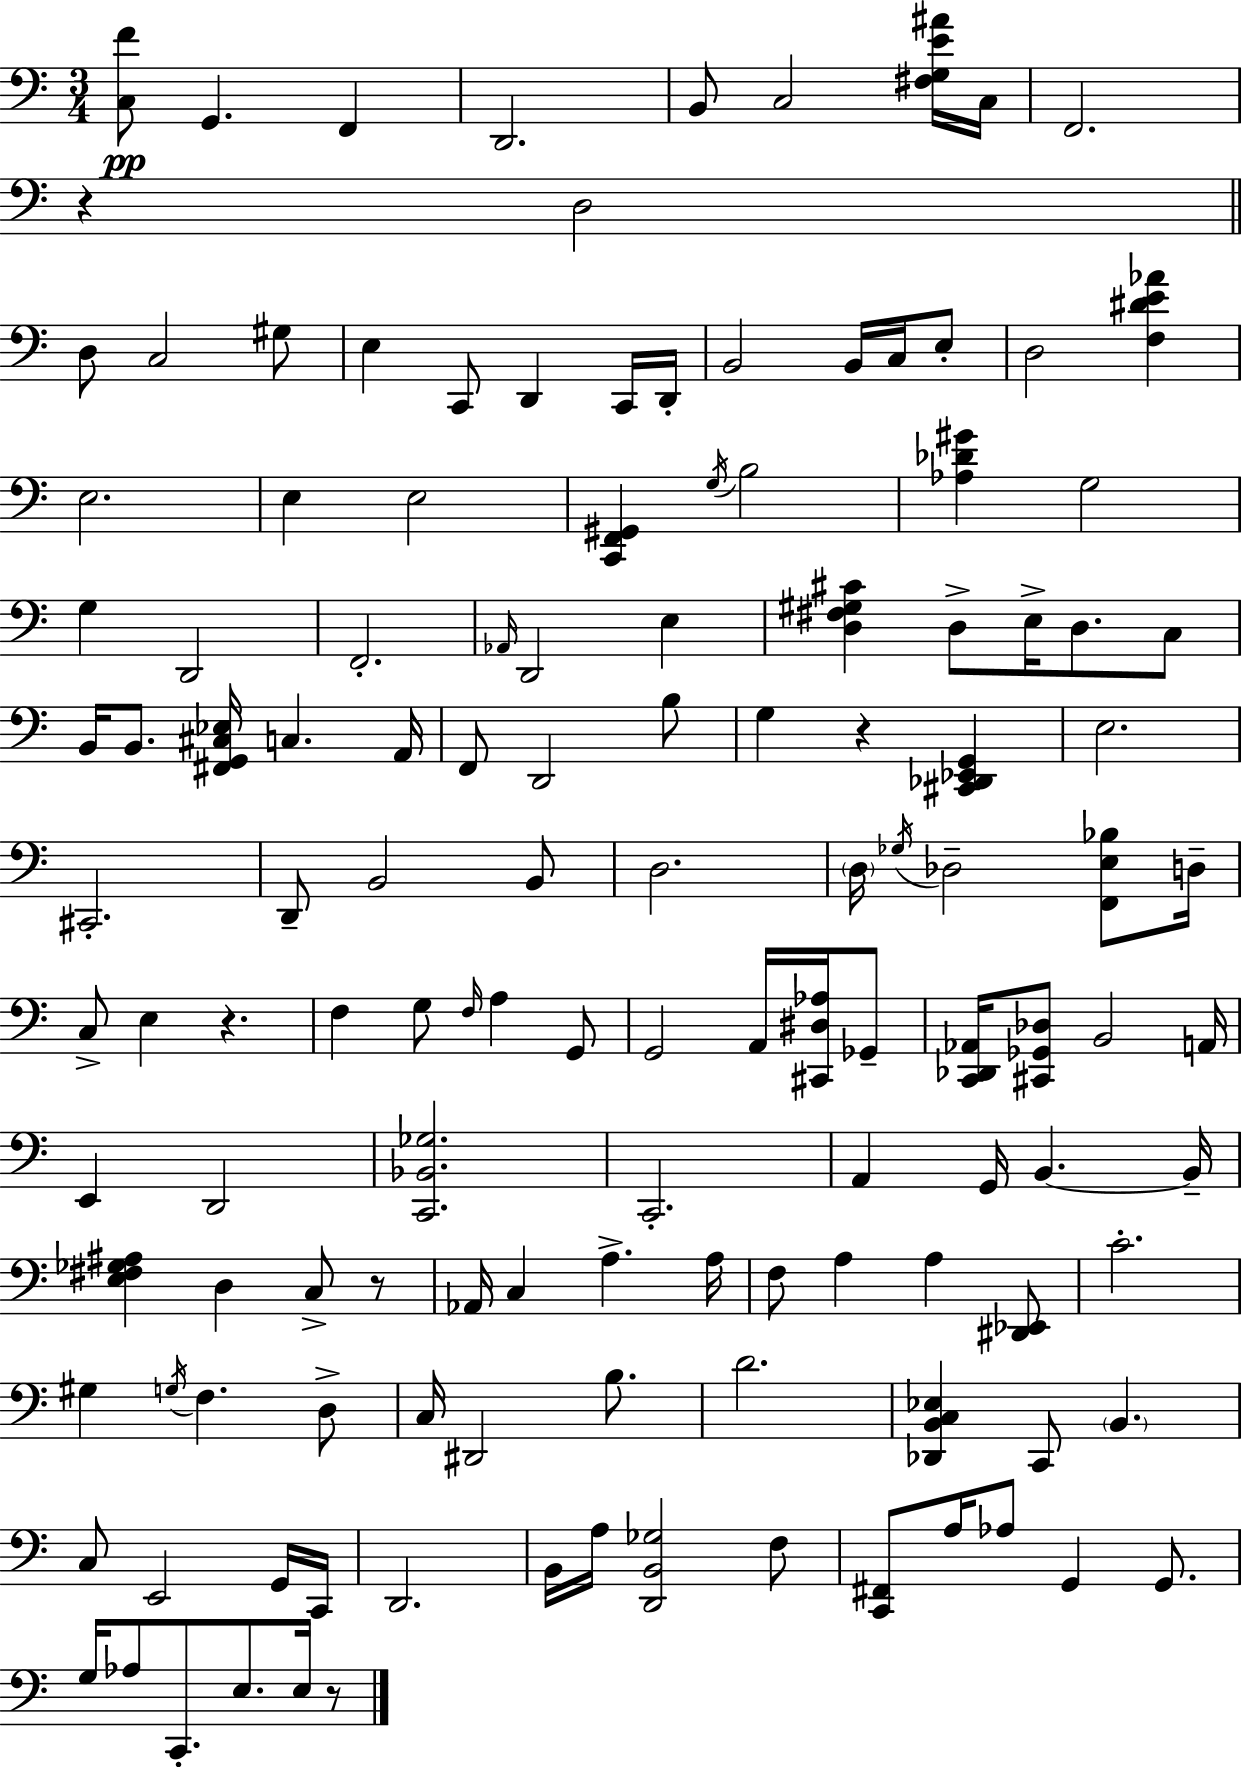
X:1
T:
M:3/4
L:1/8
K:C clef=bass
!pp![C,F] G,,3 F,,2 | D,,6 | B,, C,4 [^F,G,E^A]/2 C,/2 | F,,6 |
z2 D,4 ||
K:C clef=bass
D, C,4 ^G, | E,2 C,, D,,2 C,,/2 .D,,/2 | B,,4 B,,/2 C,/2 .E, | D,4 [F,^DE_A]2 |
E,6 | E,2 E,4 | [C,,F,,^G,,]2 {/=G,/2} B,4 | [_A,_D^G]2 =G,4 |
G,2 D,,4 | .F,,6 | {_A,,/2} D,,4 E,2 | [D,^F,^G,^C]2 !accent!D, !accent!E,/2 D,3/2 =C, |
B,,/2 B,,3/2 [^F,,G,,^C,_E,]/2 =C,3 A,,/2 | F,, D,,4 B, | G,2 z2 [^C,,_D,,_E,,G,,]2 | E,6 |
.^C,,6 | !tenuto!D,, B,,4 B,, | D,6 | D,/2 {/_G,/2} !tenuto!_D,4 [F,,E,_B,] !tenuto!=D,/2 |
!accent!C, E,2 z3 | F,2 G, {F,/2} A,2 G,, | G,,4 A,,/2 [^C,,^D,_A,]/2 !tenuto!_G,, | [C,,_D,,_A,,]/2 [^C,,_G,,_D,] B,,4 =A,,/2 |
E,,2 D,,4 | [C,,_B,,_G,]6 | .C,,6 | A,,2 G,,/2 B,,3- !tenuto!B,,/2 |
[E,^F,_G,^A,]2 D,2 !accent!C, z | _A,,/2 C,2 !accent!=A,3 =A,/2 | F, A,2 A,2 [^D,,_E,,] | .C6 |
^G,2 {/=G,/2} F,3 !accent!D, | C,/2 ^D,,4 B,3/2 | D6 | [_D,,B,,C,_E,]2 C,, B,,3 |
C, E,,4 G,,/2 C,,/2 | D,,6 | B,,/2 A,/2 [D,,B,,_G,]4 F, | [C,,^F,,] A,/2 _A, G,,2 G,,3/2 |
G,/2 _A, .C,,3/2 E,3/2 E,/2 z |]